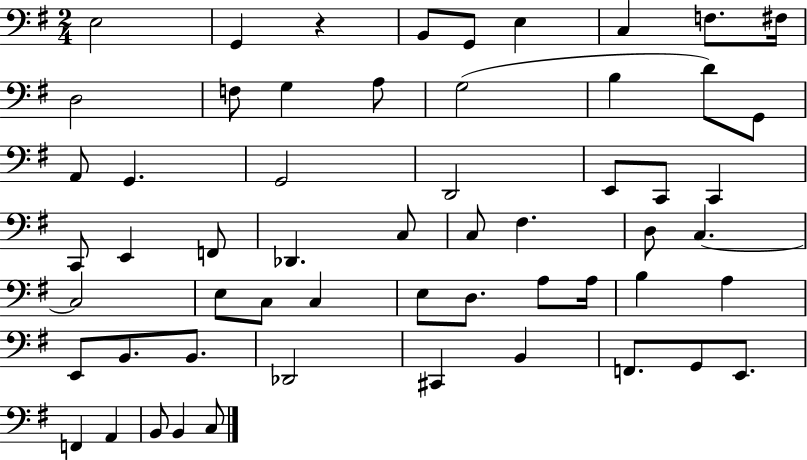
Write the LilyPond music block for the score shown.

{
  \clef bass
  \numericTimeSignature
  \time 2/4
  \key g \major
  e2 | g,4 r4 | b,8 g,8 e4 | c4 f8. fis16 | \break d2 | f8 g4 a8 | g2( | b4 d'8) g,8 | \break a,8 g,4. | g,2 | d,2 | e,8 c,8 c,4 | \break c,8 e,4 f,8 | des,4. c8 | c8 fis4. | d8 c4.~ | \break c2 | e8 c8 c4 | e8 d8. a8 a16 | b4 a4 | \break e,8 b,8. b,8. | des,2 | cis,4 b,4 | f,8. g,8 e,8. | \break f,4 a,4 | b,8 b,4 c8 | \bar "|."
}